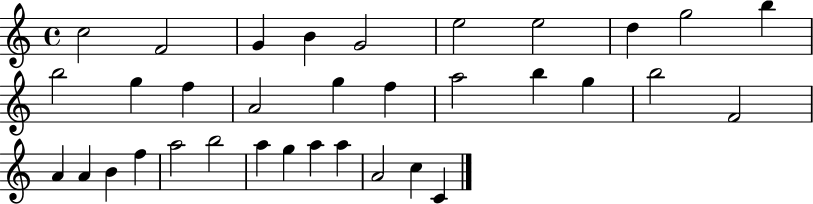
C5/h F4/h G4/q B4/q G4/h E5/h E5/h D5/q G5/h B5/q B5/h G5/q F5/q A4/h G5/q F5/q A5/h B5/q G5/q B5/h F4/h A4/q A4/q B4/q F5/q A5/h B5/h A5/q G5/q A5/q A5/q A4/h C5/q C4/q